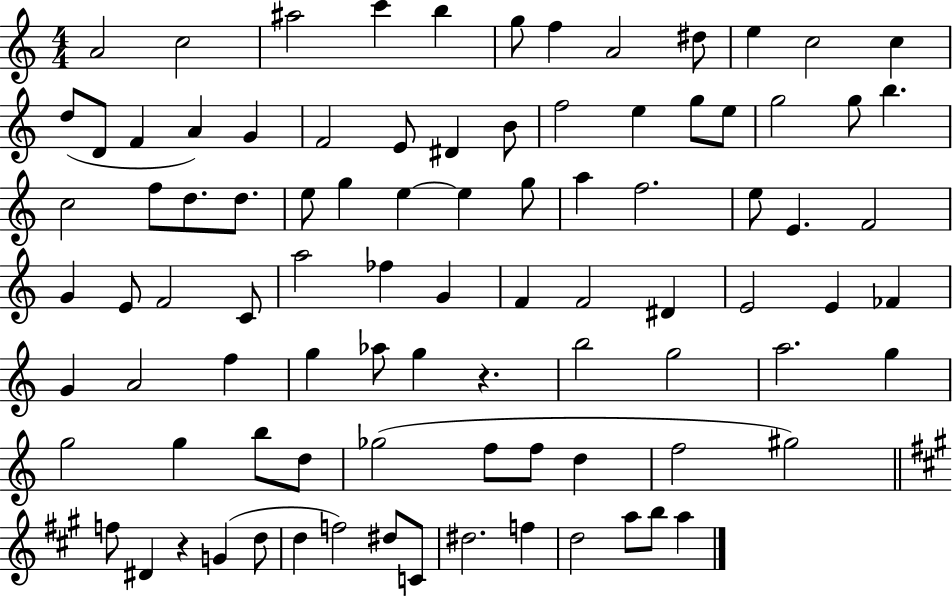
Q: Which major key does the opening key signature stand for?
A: C major